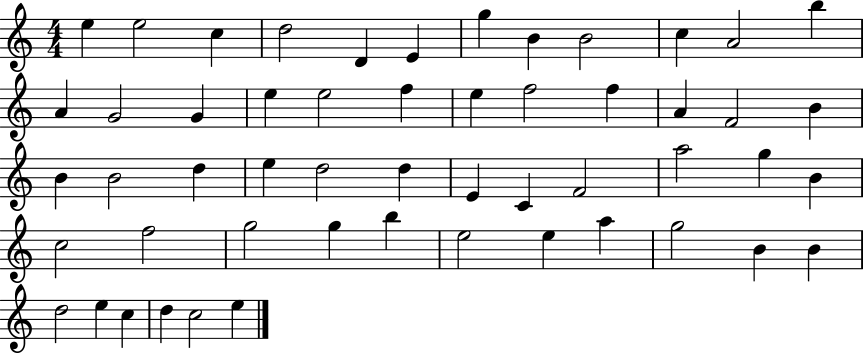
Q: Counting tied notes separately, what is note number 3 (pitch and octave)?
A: C5